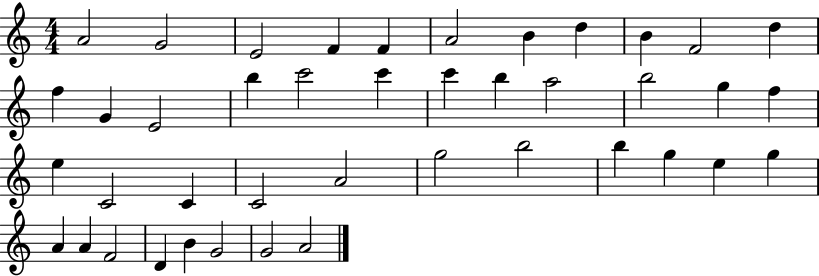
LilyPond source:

{
  \clef treble
  \numericTimeSignature
  \time 4/4
  \key c \major
  a'2 g'2 | e'2 f'4 f'4 | a'2 b'4 d''4 | b'4 f'2 d''4 | \break f''4 g'4 e'2 | b''4 c'''2 c'''4 | c'''4 b''4 a''2 | b''2 g''4 f''4 | \break e''4 c'2 c'4 | c'2 a'2 | g''2 b''2 | b''4 g''4 e''4 g''4 | \break a'4 a'4 f'2 | d'4 b'4 g'2 | g'2 a'2 | \bar "|."
}